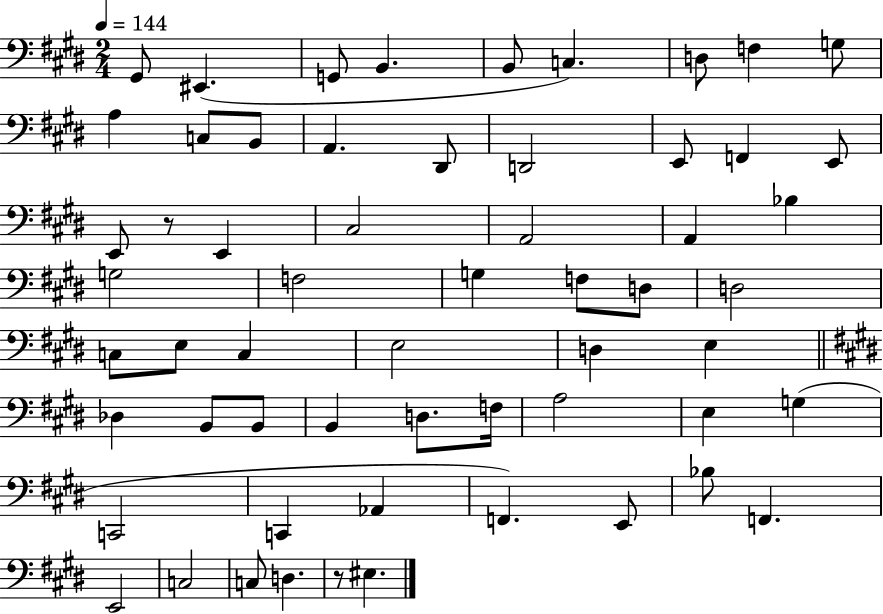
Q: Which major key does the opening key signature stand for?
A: E major